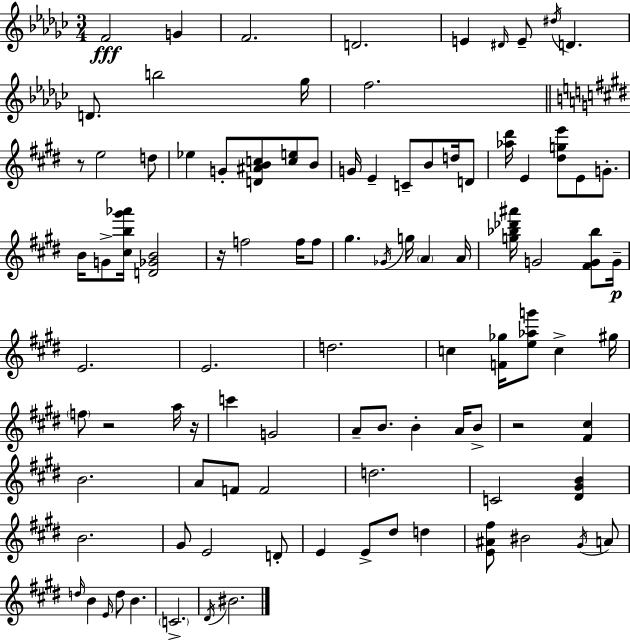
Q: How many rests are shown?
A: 5